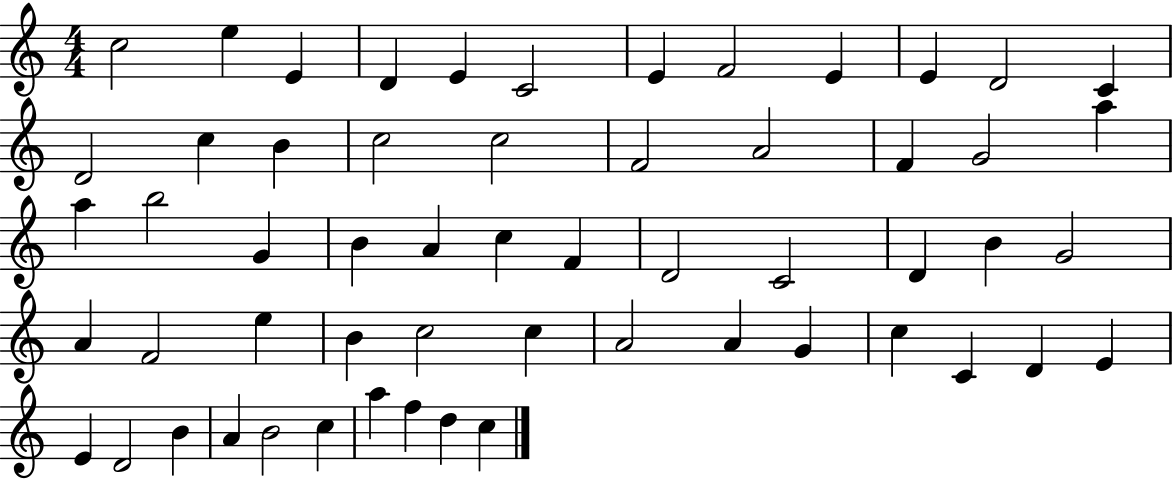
C5/h E5/q E4/q D4/q E4/q C4/h E4/q F4/h E4/q E4/q D4/h C4/q D4/h C5/q B4/q C5/h C5/h F4/h A4/h F4/q G4/h A5/q A5/q B5/h G4/q B4/q A4/q C5/q F4/q D4/h C4/h D4/q B4/q G4/h A4/q F4/h E5/q B4/q C5/h C5/q A4/h A4/q G4/q C5/q C4/q D4/q E4/q E4/q D4/h B4/q A4/q B4/h C5/q A5/q F5/q D5/q C5/q